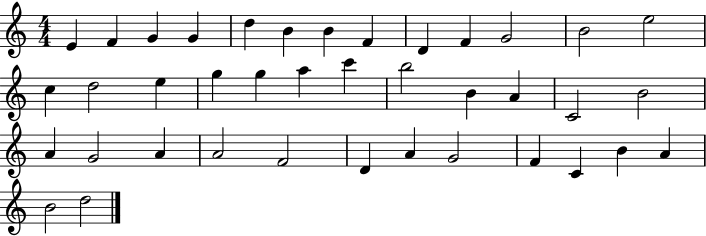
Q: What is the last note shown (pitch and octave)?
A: D5